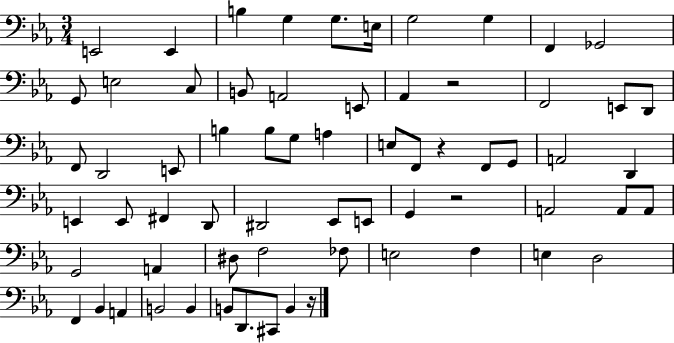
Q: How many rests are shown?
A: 4